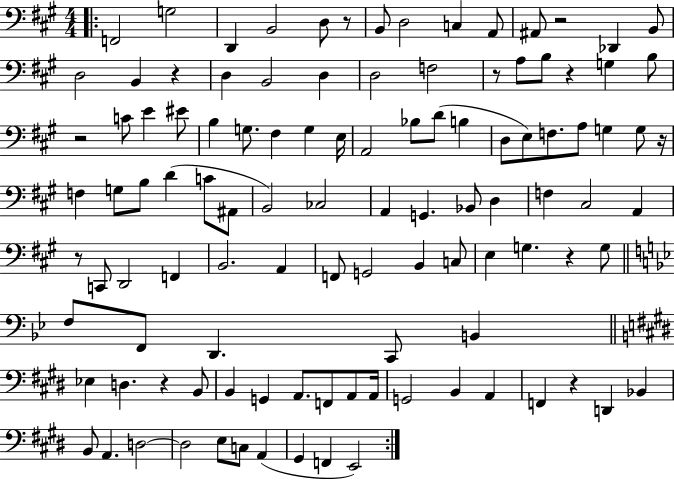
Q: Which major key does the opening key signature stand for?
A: A major